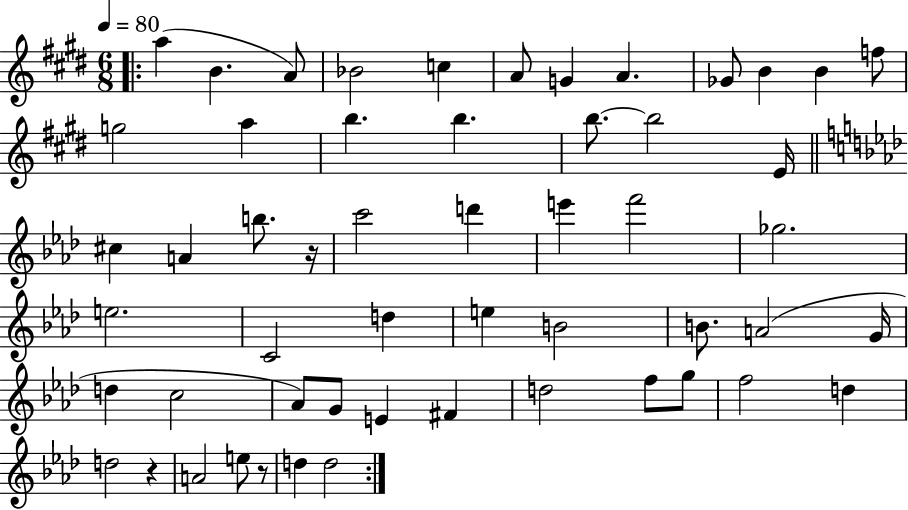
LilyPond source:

{
  \clef treble
  \numericTimeSignature
  \time 6/8
  \key e \major
  \tempo 4 = 80
  \repeat volta 2 { \bar ".|:" a''4( b'4. a'8) | bes'2 c''4 | a'8 g'4 a'4. | ges'8 b'4 b'4 f''8 | \break g''2 a''4 | b''4. b''4. | b''8.~ b''2 e'16 | \bar "||" \break \key f \minor cis''4 a'4 b''8. r16 | c'''2 d'''4 | e'''4 f'''2 | ges''2. | \break e''2. | c'2 d''4 | e''4 b'2 | b'8. a'2( g'16 | \break d''4 c''2 | aes'8) g'8 e'4 fis'4 | d''2 f''8 g''8 | f''2 d''4 | \break d''2 r4 | a'2 e''8 r8 | d''4 d''2 | }
}